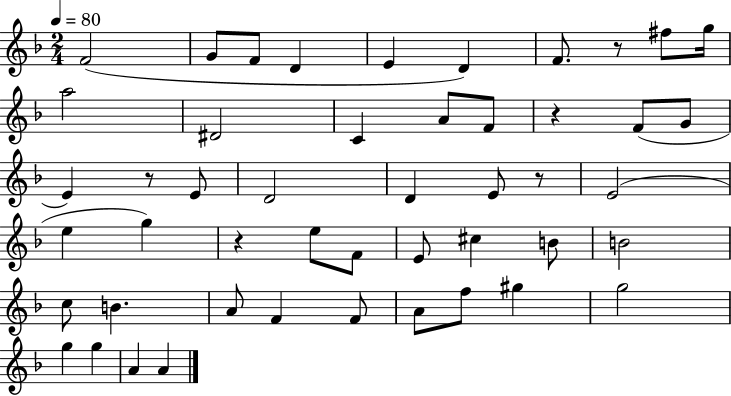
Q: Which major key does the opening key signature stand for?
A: F major